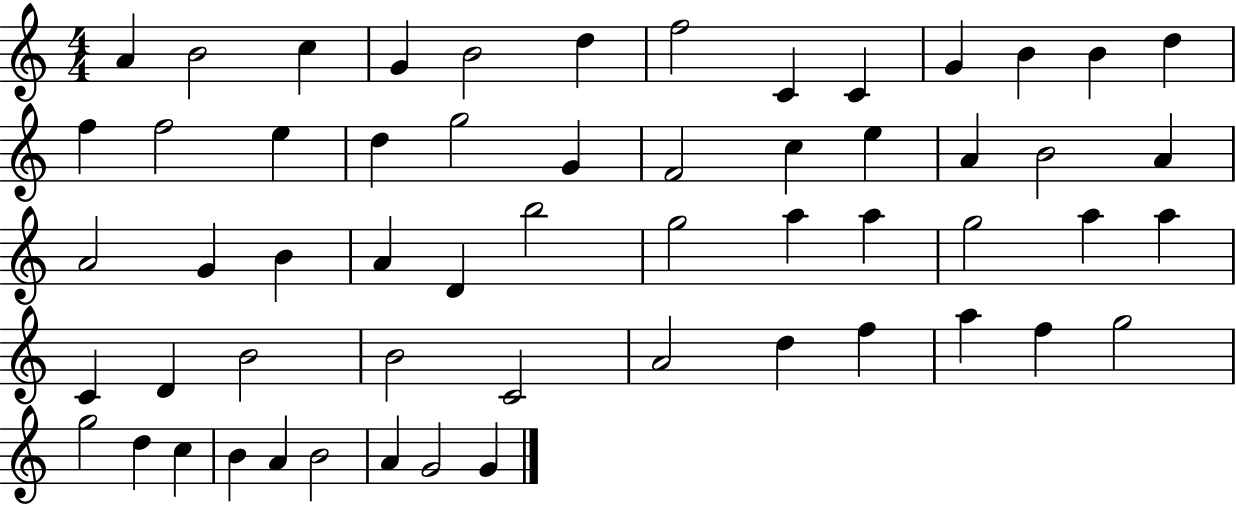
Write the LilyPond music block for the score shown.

{
  \clef treble
  \numericTimeSignature
  \time 4/4
  \key c \major
  a'4 b'2 c''4 | g'4 b'2 d''4 | f''2 c'4 c'4 | g'4 b'4 b'4 d''4 | \break f''4 f''2 e''4 | d''4 g''2 g'4 | f'2 c''4 e''4 | a'4 b'2 a'4 | \break a'2 g'4 b'4 | a'4 d'4 b''2 | g''2 a''4 a''4 | g''2 a''4 a''4 | \break c'4 d'4 b'2 | b'2 c'2 | a'2 d''4 f''4 | a''4 f''4 g''2 | \break g''2 d''4 c''4 | b'4 a'4 b'2 | a'4 g'2 g'4 | \bar "|."
}